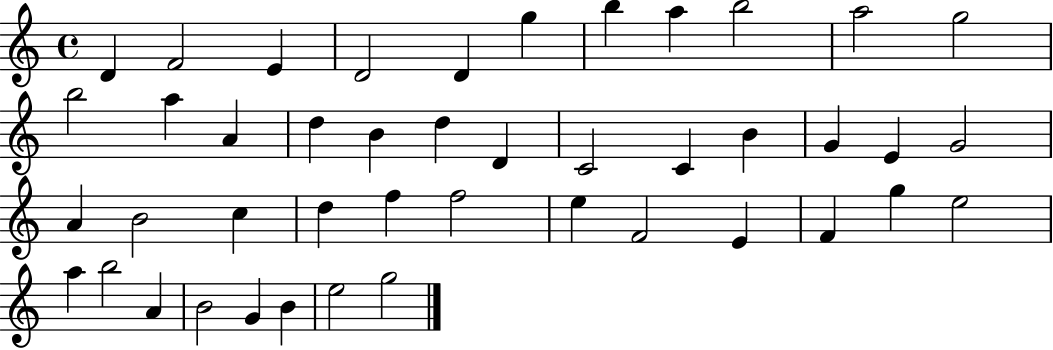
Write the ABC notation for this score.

X:1
T:
M:C
L:1/8
K:C
D2 F4 E2 | D4 D2 g2 | b2 a2 b4 | a4 g4 |
b4 a2 A2 | d2 B2 d2 D2 | C4 C2 B2 | G2 E2 G4 |
A2 B4 c2 | d2 f2 f4 | e2 F4 E2 | F2 g2 e4 |
a2 b4 A2 | B4 G2 B2 | e4 g4 |]